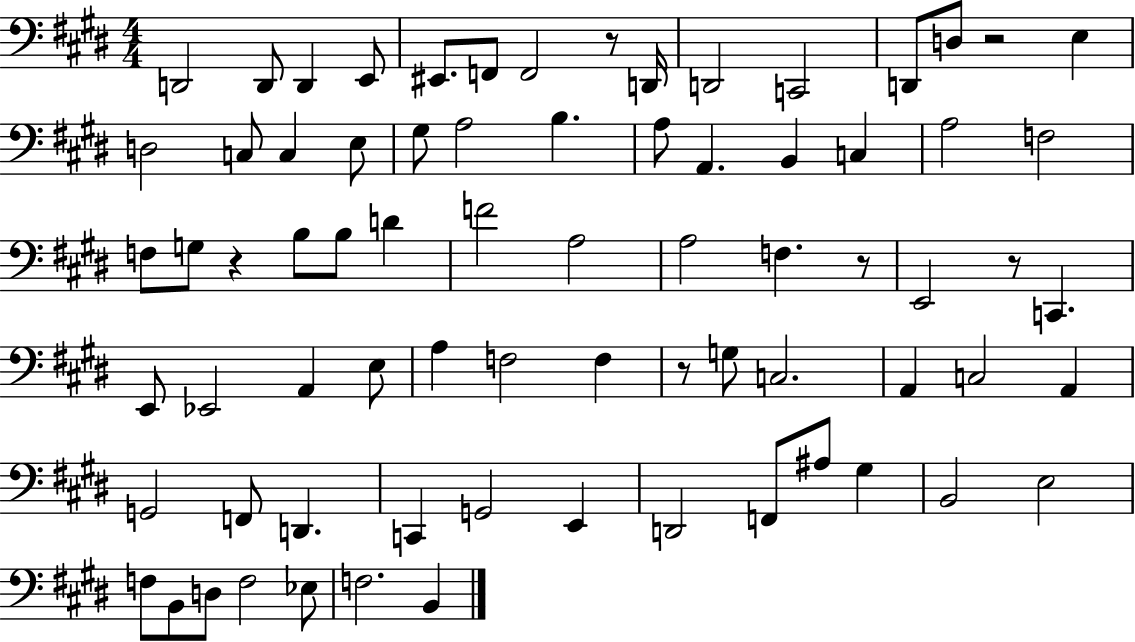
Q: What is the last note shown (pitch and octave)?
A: B2